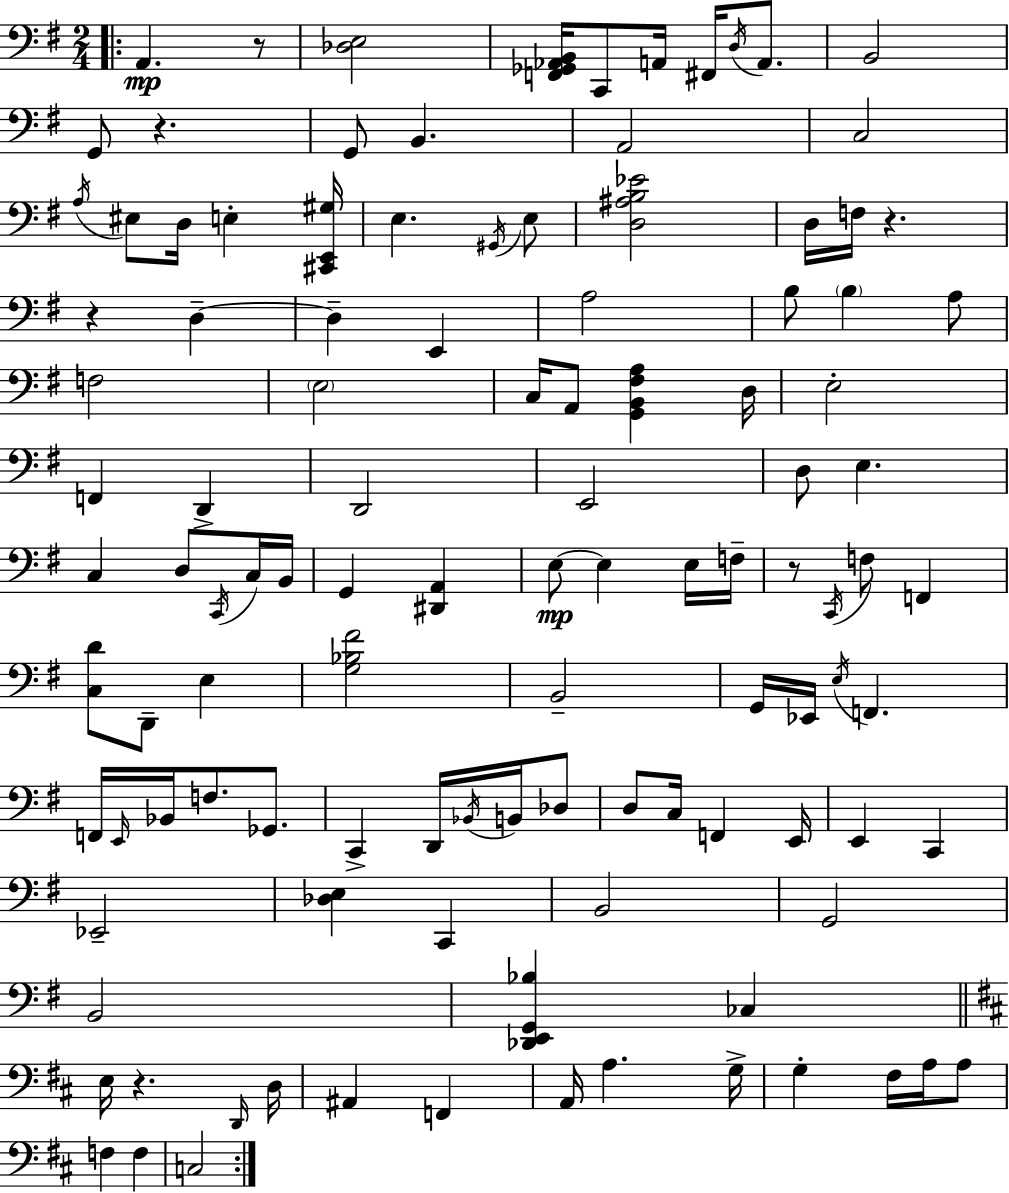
A2/q. R/e [Db3,E3]/h [F2,Gb2,Ab2,B2]/s C2/e A2/s F#2/s {D3/s} A2/e. B2/h G2/e R/q. G2/e B2/q. A2/h C3/h {A3/s} E#3/e D3/s E3/q [C#2,E2,G#3]/s E3/q. {G#2/s} E3/e [D3,A#3,B3,Eb4]/h D3/s F3/s R/q. R/q D3/q D3/q E2/q A3/h B3/e B3/q A3/e F3/h E3/h C3/s A2/e [G2,B2,F#3,A3]/q D3/s E3/h F2/q D2/q D2/h E2/h D3/e E3/q. C3/q D3/e {C2/s} C3/s B2/s G2/q [D#2,A2]/q E3/e E3/q E3/s F3/s R/e {C2/s} F3/e F2/q [C3,D4]/e D2/e E3/q [G3,Bb3,F#4]/h B2/h G2/s Eb2/s {E3/s} F2/q. F2/s {E2/s} Bb2/s F3/e. Gb2/e. C2/q D2/s {Bb2/s} B2/s Db3/e D3/e C3/s F2/q E2/s E2/q C2/q Eb2/h [Db3,E3]/q C2/q B2/h G2/h B2/h [Db2,E2,G2,Bb3]/q Cb3/q E3/s R/q. {D2/s} D3/s A#2/q F2/q A2/s A3/q. G3/s G3/q F#3/s A3/s A3/e F3/q F3/q C3/h